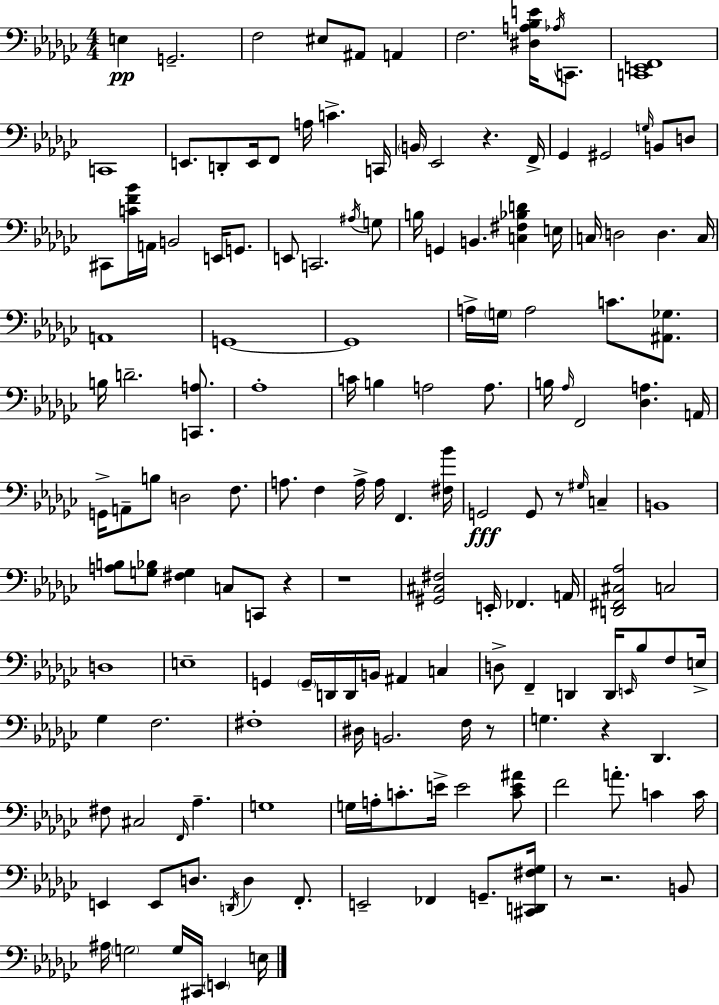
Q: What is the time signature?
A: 4/4